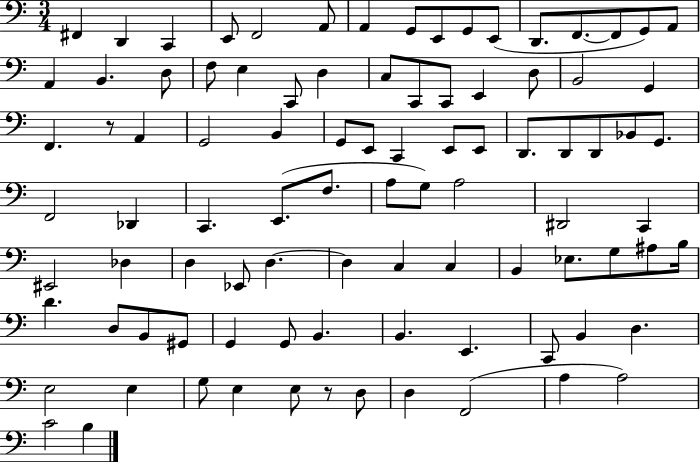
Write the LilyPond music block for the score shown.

{
  \clef bass
  \numericTimeSignature
  \time 3/4
  \key c \major
  fis,4 d,4 c,4 | e,8 f,2 a,8 | a,4 g,8 e,8 g,8 e,8( | d,8. f,8.~ f,8 g,8) a,8 | \break a,4 b,4. d8 | f8 e4 c,8 d4 | c8 c,8 c,8 e,4 d8 | b,2 g,4 | \break f,4. r8 a,4 | g,2 b,4 | g,8 e,8 c,4 e,8 e,8 | d,8. d,8 d,8 bes,8 g,8. | \break f,2 des,4 | c,4. e,8.( f8. | a8 g8) a2 | dis,2 c,4 | \break eis,2 des4 | d4 ees,8 d4.~ | d4 c4 c4 | b,4 ees8. g8 ais8 b16 | \break d'4. d8 b,8 gis,8 | g,4 g,8 b,4. | b,4. e,4. | c,8 b,4 d4. | \break e2 e4 | g8 e4 e8 r8 d8 | d4 f,2( | a4 a2) | \break c'2 b4 | \bar "|."
}